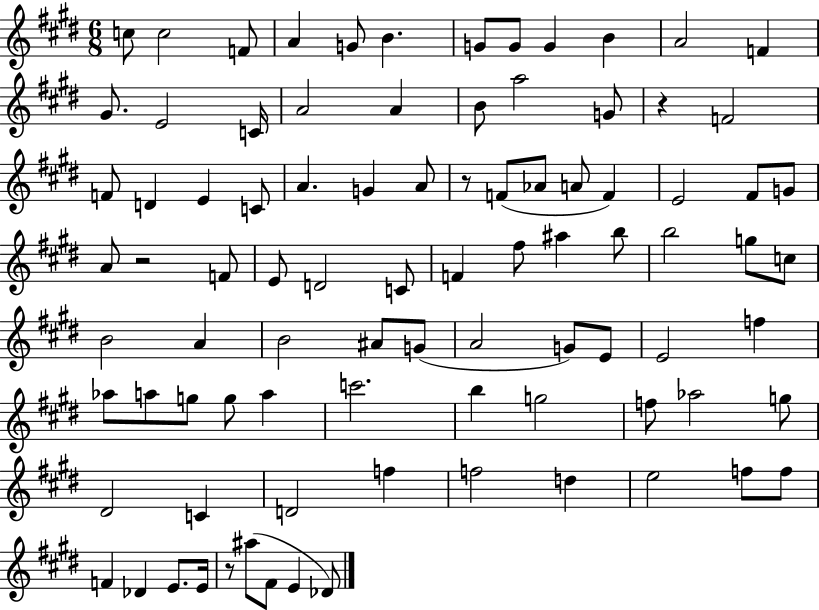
C5/e C5/h F4/e A4/q G4/e B4/q. G4/e G4/e G4/q B4/q A4/h F4/q G#4/e. E4/h C4/s A4/h A4/q B4/e A5/h G4/e R/q F4/h F4/e D4/q E4/q C4/e A4/q. G4/q A4/e R/e F4/e Ab4/e A4/e F4/q E4/h F#4/e G4/e A4/e R/h F4/e E4/e D4/h C4/e F4/q F#5/e A#5/q B5/e B5/h G5/e C5/e B4/h A4/q B4/h A#4/e G4/e A4/h G4/e E4/e E4/h F5/q Ab5/e A5/e G5/e G5/e A5/q C6/h. B5/q G5/h F5/e Ab5/h G5/e D#4/h C4/q D4/h F5/q F5/h D5/q E5/h F5/e F5/e F4/q Db4/q E4/e. E4/s R/e A#5/e F#4/e E4/q Db4/e